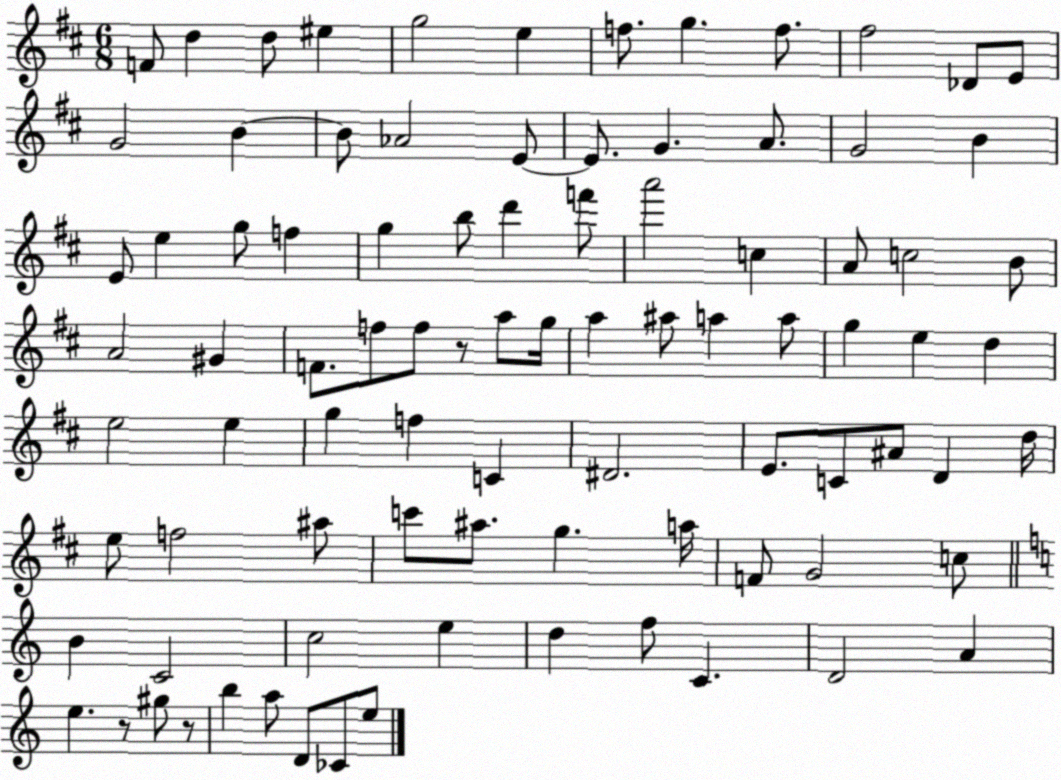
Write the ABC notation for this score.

X:1
T:
M:6/8
L:1/8
K:D
=F d2 d ^e2 | g4 e2 | =f3/2 g3 =f3/2 | f4 _D E |
G4 B2- | B _A4 E- | E3/2 G3 A3/2 | G4 B2 |
E e2 g =f2 | g2 b d'2 =f' | a'4 =c2 | A =c4 B |
A4 ^G2 | =F3/2 =f =f z a g/2 | a2 ^a =a2 =a | g2 e2 d2 |
e4 e2 | g2 =f2 =C2 | ^D6 | E3/2 =C ^A D2 d/2 |
e =f4 ^a | =c' ^a3/2 g3 =a/2 | =F G4 =c ||
K:C
B2 C4 | c4 e2 | d2 f C3 | D4 A2 |
e3 z ^g z | b2 a D _C e |]